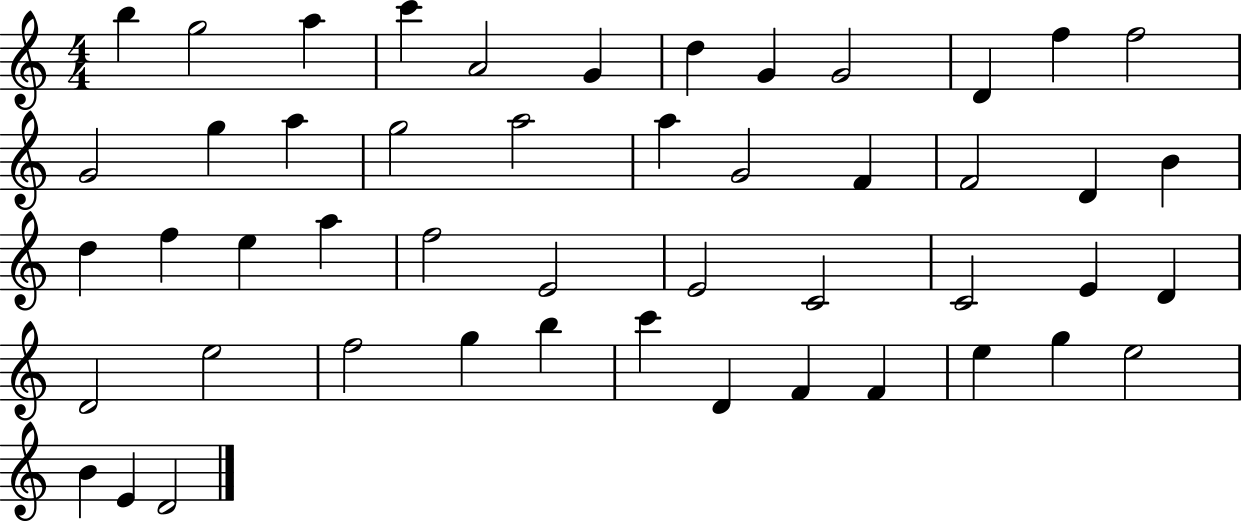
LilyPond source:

{
  \clef treble
  \numericTimeSignature
  \time 4/4
  \key c \major
  b''4 g''2 a''4 | c'''4 a'2 g'4 | d''4 g'4 g'2 | d'4 f''4 f''2 | \break g'2 g''4 a''4 | g''2 a''2 | a''4 g'2 f'4 | f'2 d'4 b'4 | \break d''4 f''4 e''4 a''4 | f''2 e'2 | e'2 c'2 | c'2 e'4 d'4 | \break d'2 e''2 | f''2 g''4 b''4 | c'''4 d'4 f'4 f'4 | e''4 g''4 e''2 | \break b'4 e'4 d'2 | \bar "|."
}